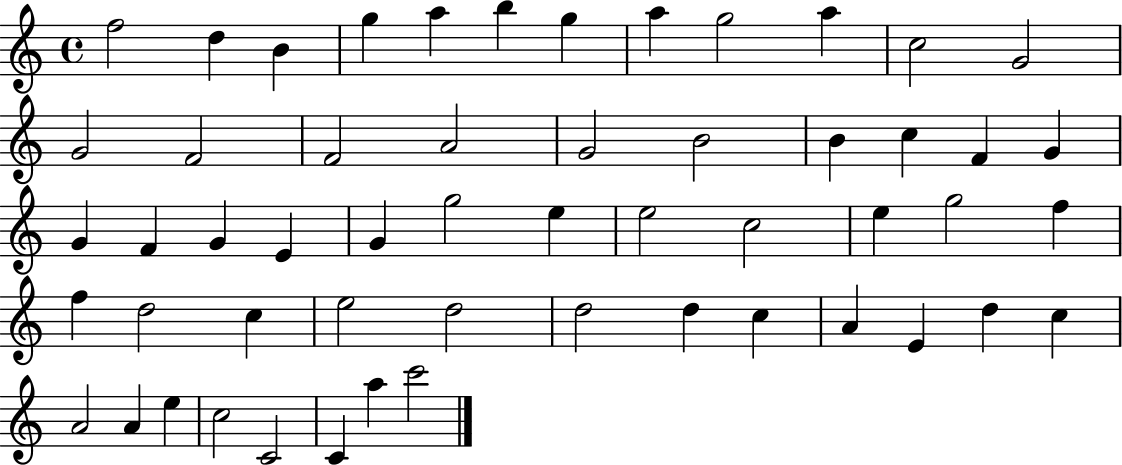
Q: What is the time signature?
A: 4/4